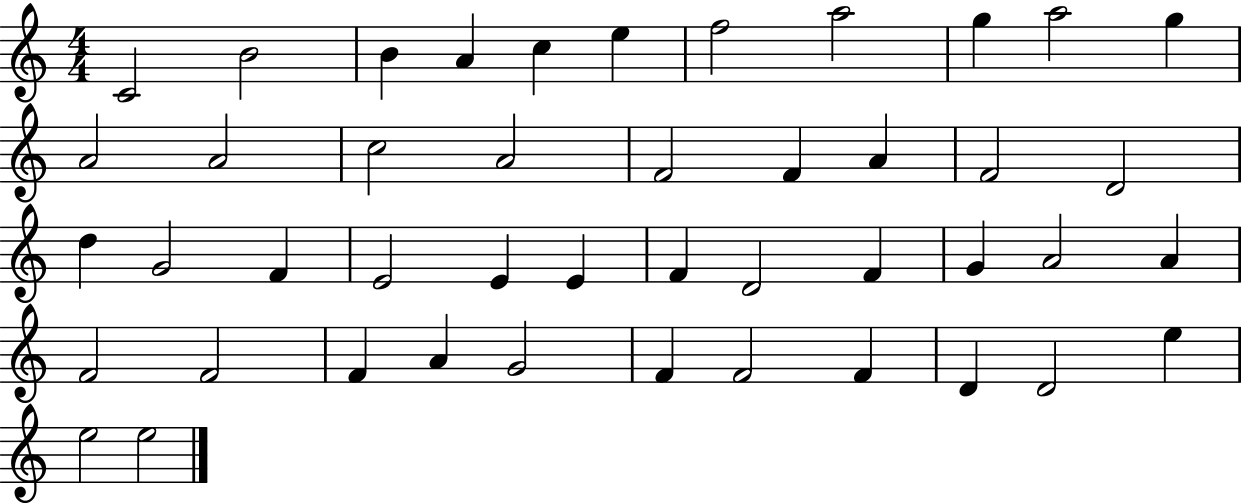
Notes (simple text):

C4/h B4/h B4/q A4/q C5/q E5/q F5/h A5/h G5/q A5/h G5/q A4/h A4/h C5/h A4/h F4/h F4/q A4/q F4/h D4/h D5/q G4/h F4/q E4/h E4/q E4/q F4/q D4/h F4/q G4/q A4/h A4/q F4/h F4/h F4/q A4/q G4/h F4/q F4/h F4/q D4/q D4/h E5/q E5/h E5/h